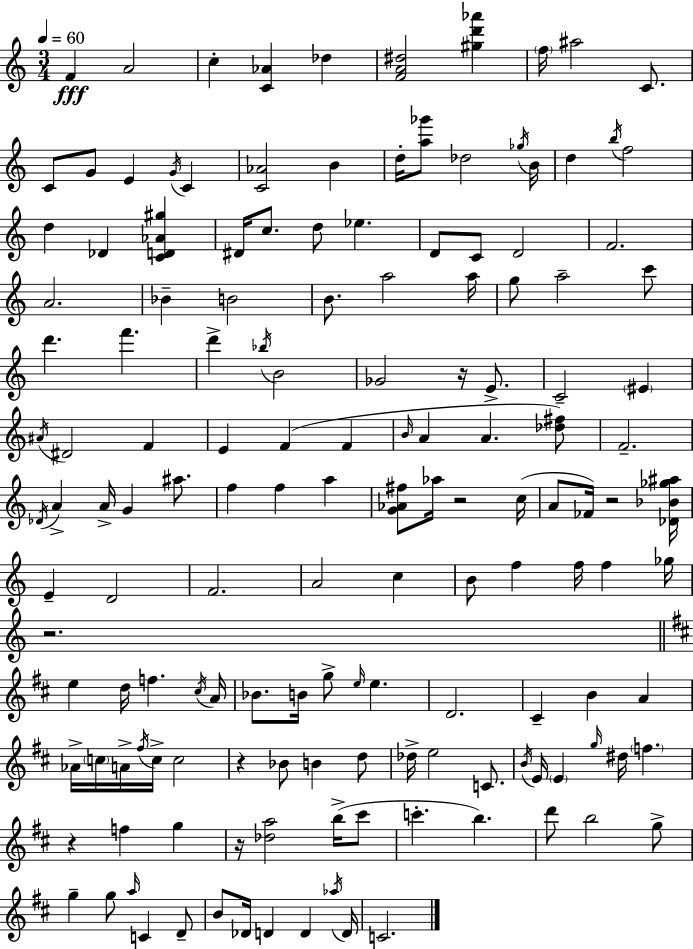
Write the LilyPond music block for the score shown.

{
  \clef treble
  \numericTimeSignature
  \time 3/4
  \key a \minor
  \tempo 4 = 60
  f'4\fff a'2 | c''4-. <c' aes'>4 des''4 | <f' a' dis''>2 <gis'' d''' aes'''>4 | \parenthesize f''16 ais''2 c'8. | \break c'8 g'8 e'4 \acciaccatura { g'16 } c'4 | <c' aes'>2 b'4 | d''16-. <a'' ges'''>8 des''2 \acciaccatura { ges''16 } b'16 | d''4 \acciaccatura { b''16 } f''2 | \break d''4 des'4 <c' d' aes' gis''>4 | dis'16 c''8. d''8 ees''4. | d'8 c'8 d'2 | f'2. | \break a'2. | bes'4-- b'2 | b'8. a''2 a''16 | g''8 a''2-- c'''8 | \break d'''4. f'''4. | d'''4-> \acciaccatura { bes''16 } b'2 | ges'2 r16 e'8.-> | c'2-- \parenthesize eis'4 | \break \acciaccatura { ais'16 } dis'2 f'4 | e'4 f'4( f'4 | \grace { b'16 } a'4 a'4. <des'' fis''>8) | f'2.-- | \break \acciaccatura { des'16 } a'4-> a'16-> g'4 ais''8. | f''4 f''4 a''4 | <g' aes' fis''>8 aes''16 r2 c''16( | a'8 fes'16) r2 <des' bes' ges'' ais''>16 | \break e'4-- d'2 | f'2. | a'2 c''4 | b'8 f''4 f''16 f''4 ges''16 | \break r2. | \bar "||" \break \key d \major e''4 d''16 f''4. \acciaccatura { cis''16 } a'16 | bes'8. b'16 g''8-> \grace { e''16 } e''4. | d'2. | cis'4-- b'4 a'4 | \break aes'16-> \parenthesize c''16 a'16-> \acciaccatura { fis''16 } c''16-> c''2 | r4 bes'8 b'4 d''8 | des''16-> e''2 c'8. | \acciaccatura { b'16 } e'16 \parenthesize e'4 \grace { g''16 } dis''16 \parenthesize f''4. | \break r4 f''4 g''4 | r16 <des'' a''>2 b''16->( cis'''8 | c'''4.-. b''4.) | d'''8 b''2 g''8-> | \break g''4-- g''8 \grace { a''16 } c'4 d'8-- | b'8 des'16 d'4 d'4 \acciaccatura { aes''16 } d'16 | c'2. | \bar "|."
}